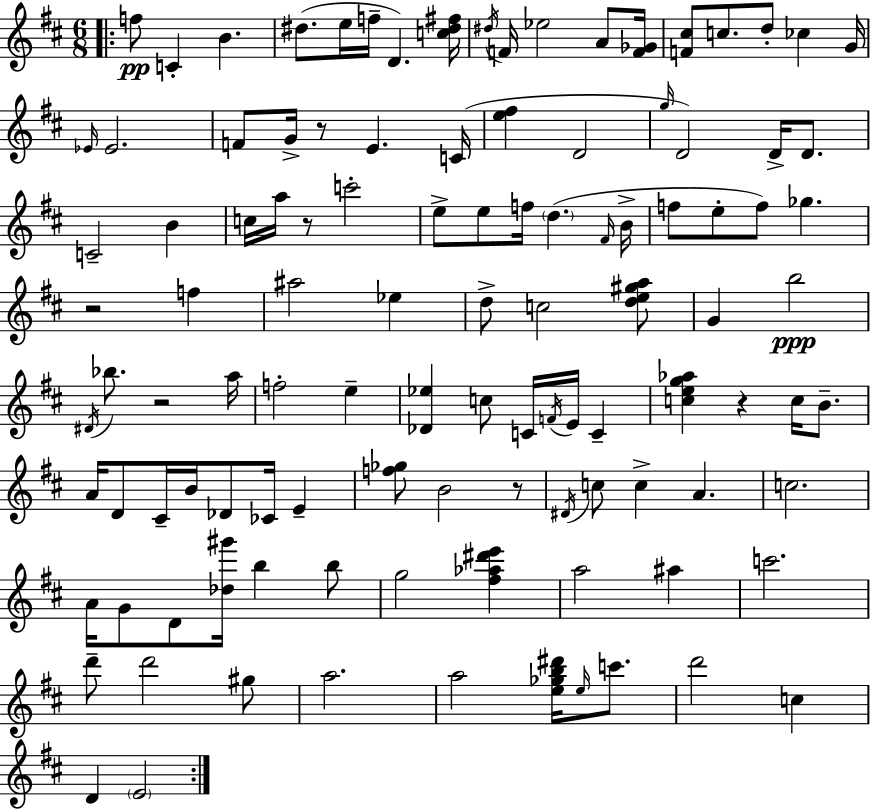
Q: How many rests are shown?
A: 6